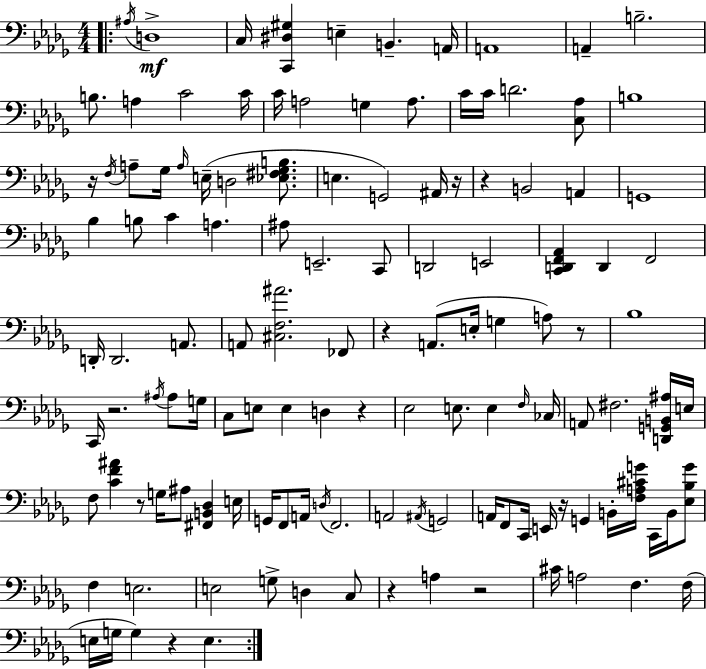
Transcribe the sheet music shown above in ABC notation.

X:1
T:
M:4/4
L:1/8
K:Bbm clef=bass
|: {/^A,/2} !mf!!accent!=D,8 | C,/2 [C,,^D,^G,]2 !tenuto!=E,2 !tenuto!=B,,3 =A,,/2 | =A,,8 | !tenuto!=A,,2 !tenuto!=B,6 |
=B,3/2 =A,2 C4 C/2 | C/2 =A,4 =G,2 =A,3/2 | C/2 C/2 =D6 [C,A,] | =B,8 |
z/2 {/F,/2} !tenuto!=A, G,/2 {=A,/2} (!tenuto!=E,/2 =D,4 [_E,^F,G,=B,]3/2 | =E,3 =G,,4) ^A,,/2 z/2 | z2 =B,,4 =A,,2 | =G,,8 |
B,2 =B, C2 =A,3 | ^A, !tenuto!=E,,6 C,, | =D,,4 =E,,4 | [C,,=D,,F,,A,,]2 =D,,2 F,,4 |
.=D,,/2 =D,,6 =A,,3/2 | =A,, [^C,F,^A]6 _F,, | z2 (=A,,3/2 .=E,/2 =G,2 =A,) z | B,8 |
C,,/2 z6 {/^A,/2} ^A, =G,/2 | C, =E, =E,2 =D,2 z2 | E,4 =E,3/2 =E,2 {F,/2} _C,/2 | =A,, ^F,6 [=D,,=G,,=B,,^A,]/2 =E,/2 |
F, [CF^A]2 z =G,/2 ^A, [^F,,=B,,D,]2 =E,/2 | =G,,/2 F,, =A,,/2 {/=D,/2} F,,6 | =A,,4 {/^A,,/2} =G,,4 | =A,,/2 F,, C,,/2 =E,,/2 z/2 =G,,2 .=B,,/2 [F,=A,^C=G]/2 =C,,/2 =B,,/2 [_E,_B,=G] |
F,2 =E,6 | =E,4 !accent!=G, =D,2 C, | z2 =A,2 z4 | ^C/2 =A,4 F,3 (F,/2 |
=E,/2 =G,/2 =G,2) z2 =E,3 :|